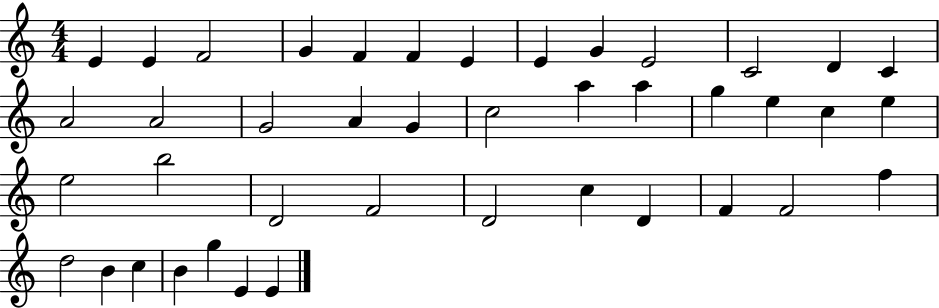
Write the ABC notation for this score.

X:1
T:
M:4/4
L:1/8
K:C
E2 E2 F4 | G2 F2 F2 E2 | E2 G2 E4 | C4 D2 C2 |
A4 A4 | G4 A2 G2 | c4 a2 a2 | g2 e2 c2 e2 |
e4 b4 | D4 F4 | D4 c2 D2 | F2 F4 f2 |
d4 B2 c2 | B2 g2 E2 E2 |]